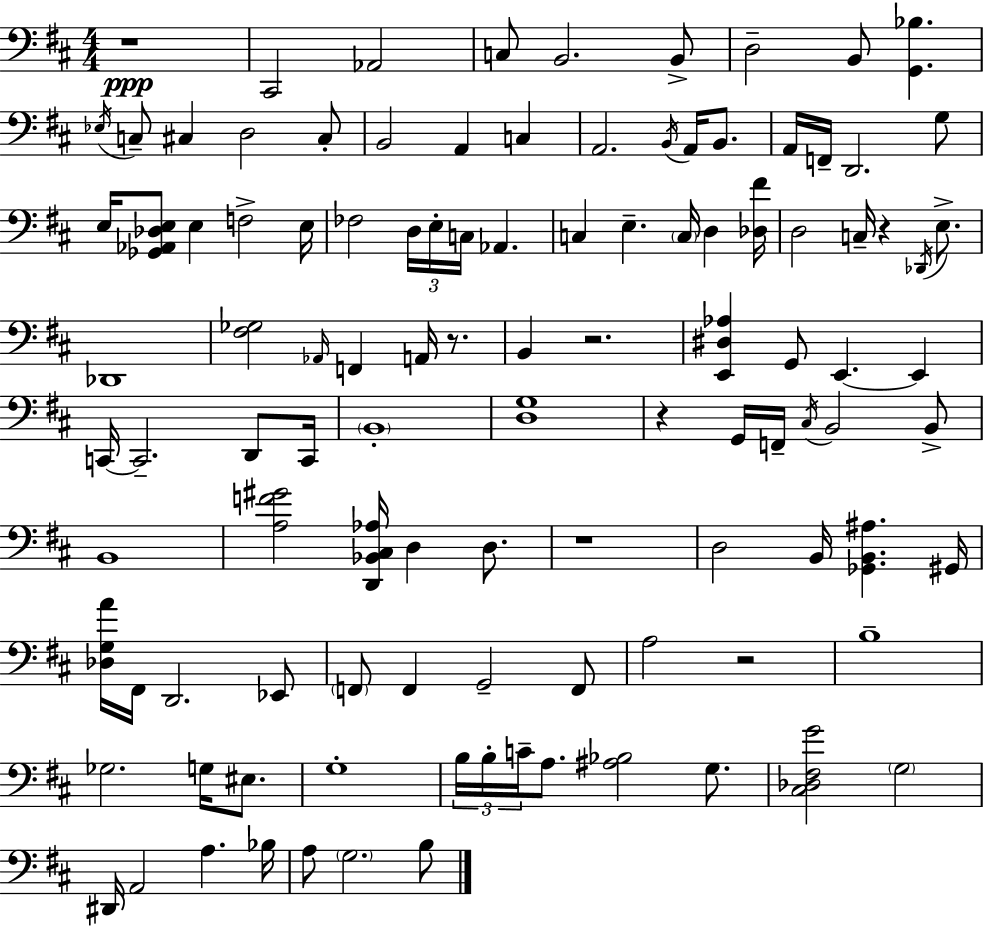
R/w C#2/h Ab2/h C3/e B2/h. B2/e D3/h B2/e [G2,Bb3]/q. {Eb3/s} C3/e C#3/q D3/h C#3/e B2/h A2/q C3/q A2/h. {B2/s} A2/s B2/e. A2/s F2/s D2/h. G3/e E3/s [Gb2,Ab2,Db3,E3]/e E3/q F3/h E3/s Fb3/h 3(D3/s E3/s C3/s) Ab2/q. C3/q E3/q. C3/s D3/q [Db3,F#4]/s D3/h C3/s R/q {Db2/s} E3/e. Db2/w [F#3,Gb3]/h {Ab2/s} F2/q A2/s R/e. B2/q R/h. [E2,D#3,Ab3]/q G2/e E2/q. E2/q C2/s C2/h. D2/e C2/s B2/w [D3,G3]/w R/q G2/s F2/s {C#3/s} B2/h B2/e B2/w [A3,F4,G#4]/h [D2,Bb2,C#3,Ab3]/s D3/q D3/e. R/w D3/h B2/s [Gb2,B2,A#3]/q. G#2/s [Db3,G3,A4]/s F#2/s D2/h. Eb2/e F2/e F2/q G2/h F2/e A3/h R/h B3/w Gb3/h. G3/s E#3/e. G3/w 3(B3/s B3/s C4/s) A3/e. [A#3,Bb3]/h G3/e. [C#3,Db3,F#3,G4]/h G3/h D#2/s A2/h A3/q. Bb3/s A3/e G3/h. B3/e